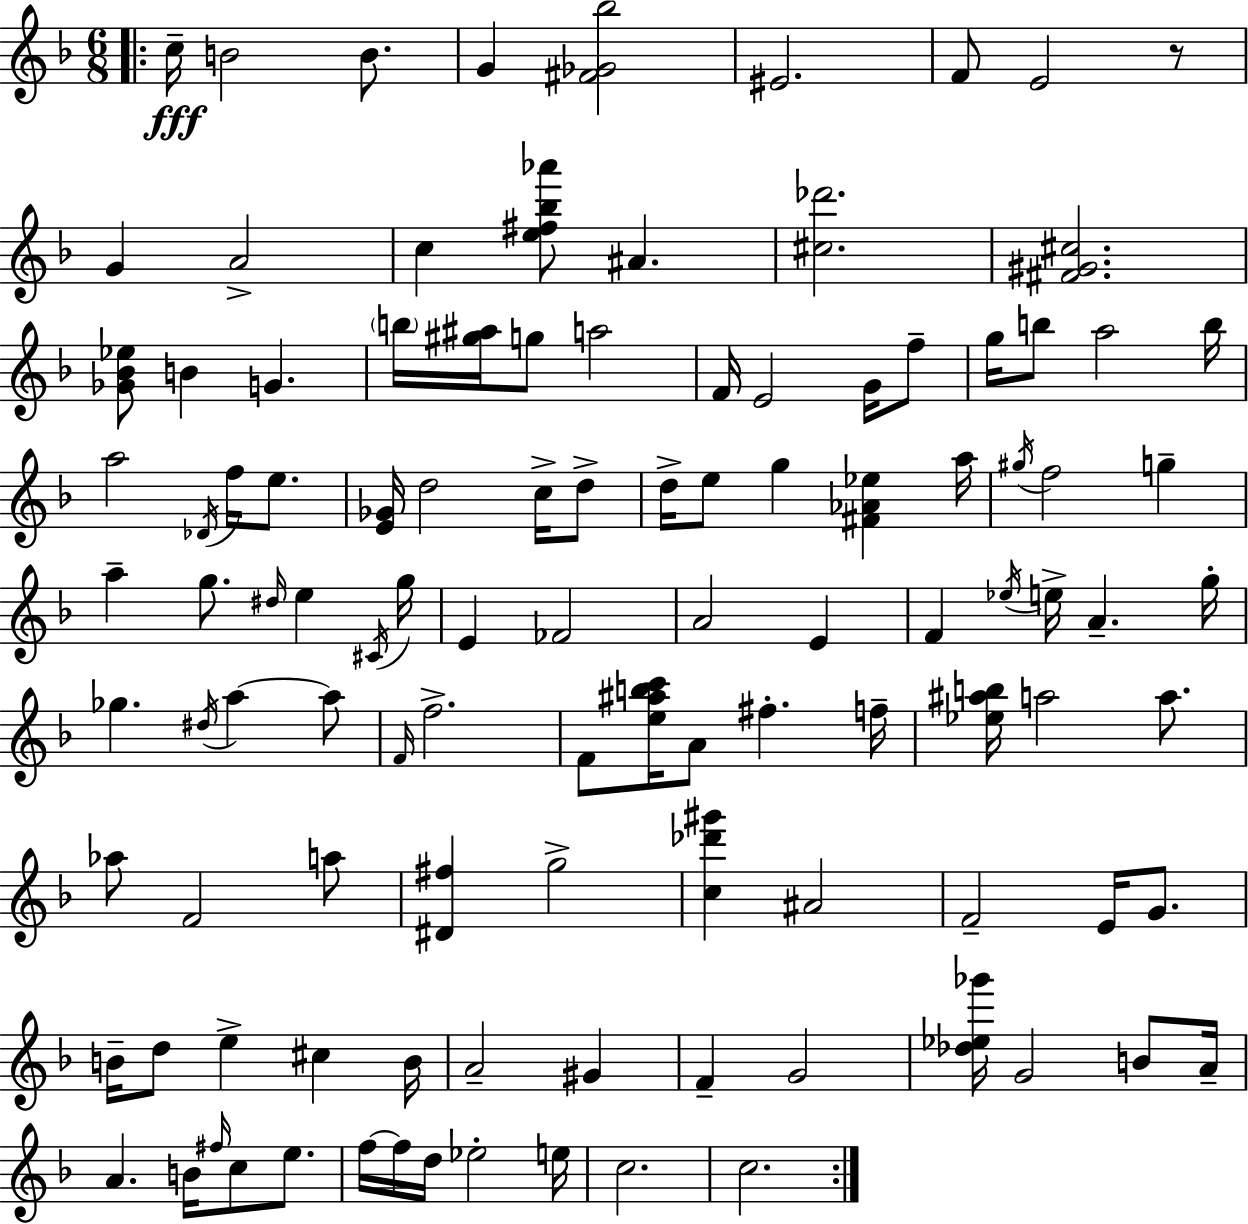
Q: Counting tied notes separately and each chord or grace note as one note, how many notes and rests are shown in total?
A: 111